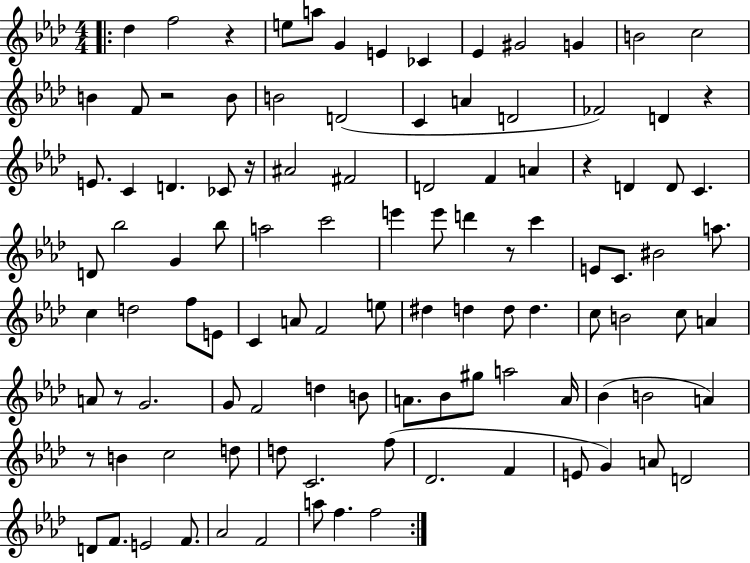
{
  \clef treble
  \numericTimeSignature
  \time 4/4
  \key aes \major
  \repeat volta 2 { \bar ".|:" des''4 f''2 r4 | e''8 a''8 g'4 e'4 ces'4 | ees'4 gis'2 g'4 | b'2 c''2 | \break b'4 f'8 r2 b'8 | b'2 d'2( | c'4 a'4 d'2 | fes'2) d'4 r4 | \break e'8. c'4 d'4. ces'8 r16 | ais'2 fis'2 | d'2 f'4 a'4 | r4 d'4 d'8 c'4. | \break d'8 bes''2 g'4 bes''8 | a''2 c'''2 | e'''4 e'''8 d'''4 r8 c'''4 | e'8 c'8. bis'2 a''8. | \break c''4 d''2 f''8 e'8 | c'4 a'8 f'2 e''8 | dis''4 d''4 d''8 d''4. | c''8 b'2 c''8 a'4 | \break a'8 r8 g'2. | g'8 f'2 d''4 b'8 | a'8. bes'8 gis''8 a''2 a'16 | bes'4( b'2 a'4) | \break r8 b'4 c''2 d''8 | d''8 c'2. f''8( | des'2. f'4 | e'8 g'4) a'8 d'2 | \break d'8 f'8. e'2 f'8. | aes'2 f'2 | a''8 f''4. f''2 | }
}